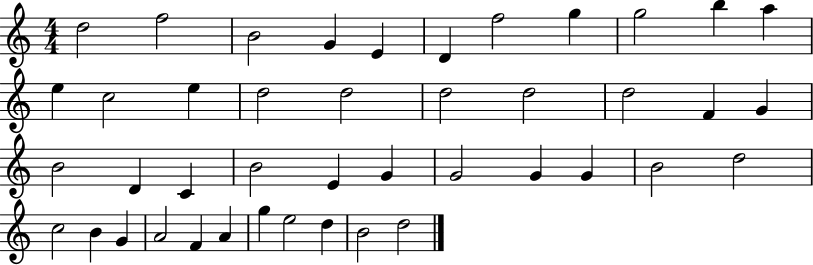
D5/h F5/h B4/h G4/q E4/q D4/q F5/h G5/q G5/h B5/q A5/q E5/q C5/h E5/q D5/h D5/h D5/h D5/h D5/h F4/q G4/q B4/h D4/q C4/q B4/h E4/q G4/q G4/h G4/q G4/q B4/h D5/h C5/h B4/q G4/q A4/h F4/q A4/q G5/q E5/h D5/q B4/h D5/h